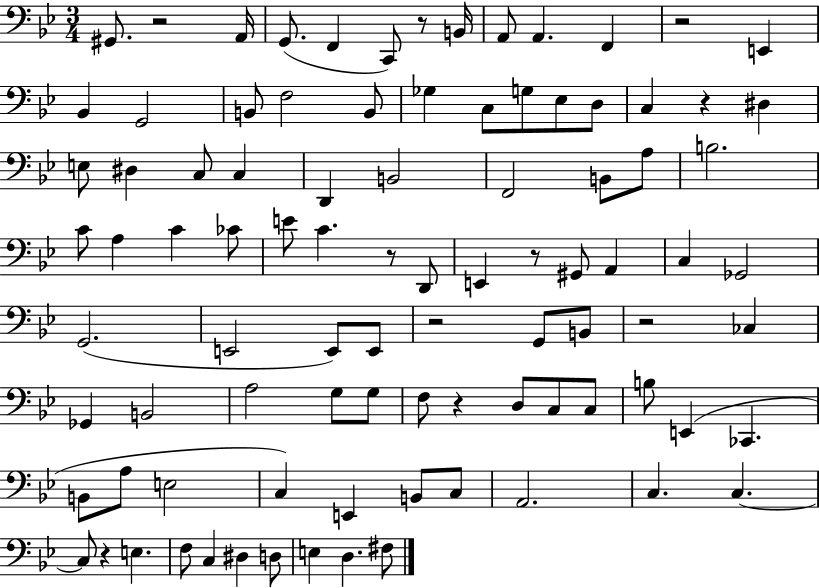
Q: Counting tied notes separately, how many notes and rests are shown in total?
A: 92